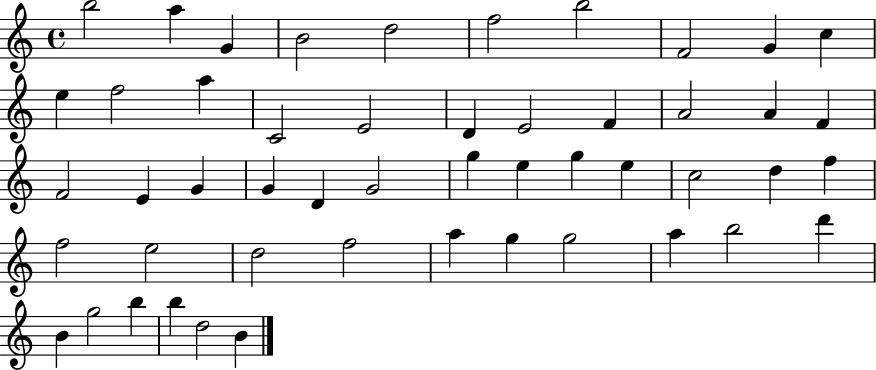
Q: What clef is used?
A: treble